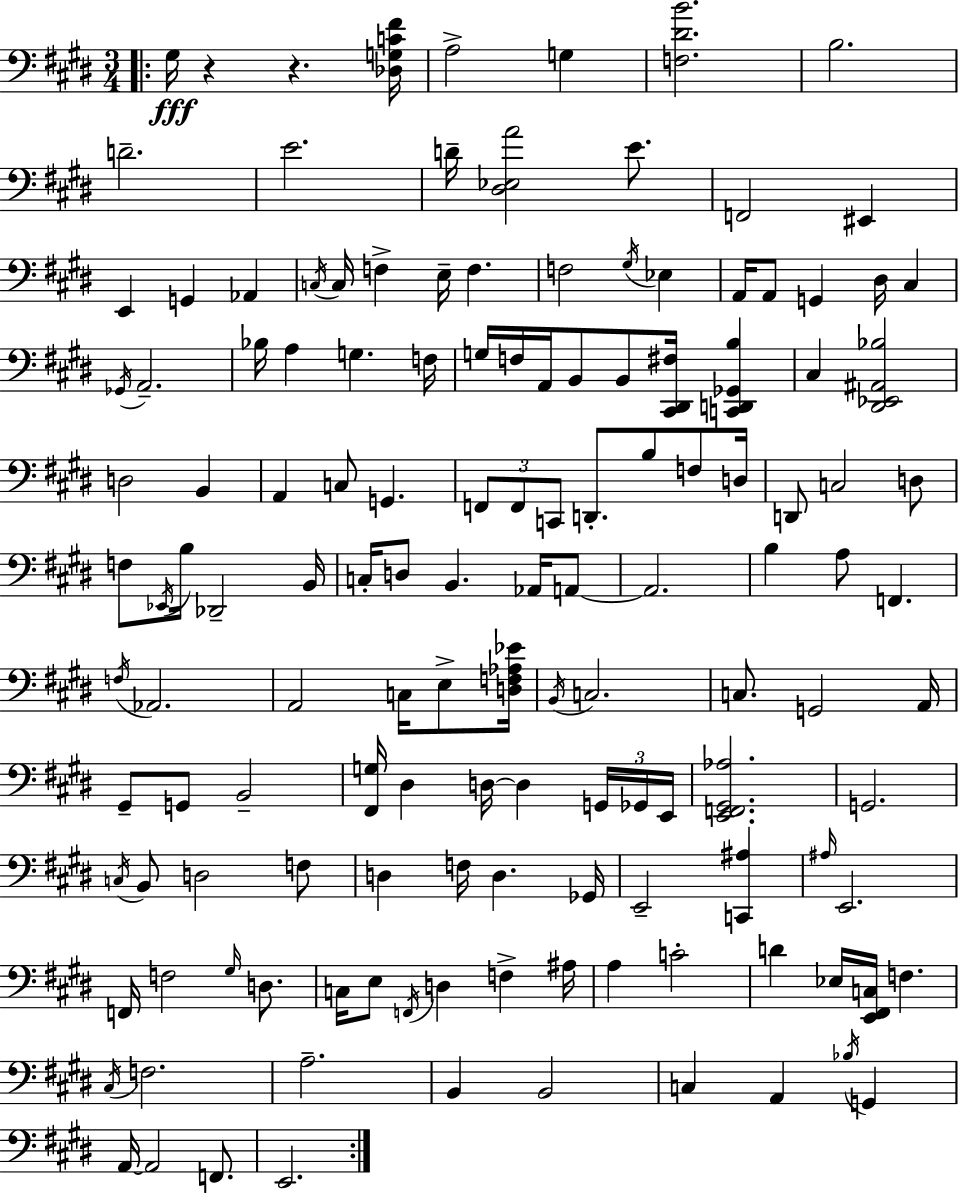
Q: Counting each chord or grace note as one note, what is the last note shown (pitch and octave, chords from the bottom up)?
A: E2